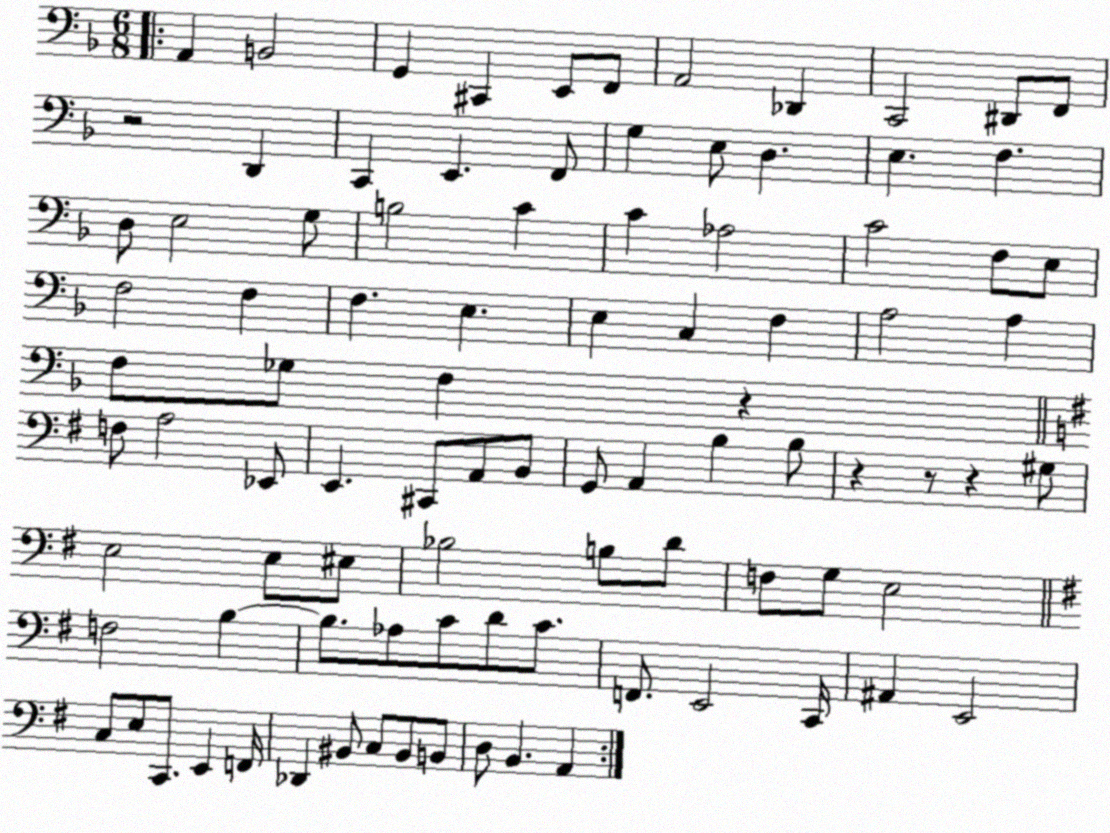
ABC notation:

X:1
T:
M:6/8
L:1/8
K:F clef=bass
|: A,,2 =B,,4 | G,,2 ^C,,2 E,, F,, | A,,4 _D,,2 | C,,4 ^D,, F,, |
z4 D,,2 | C,,2 E,,3 F,, | G,2 E, D,3 | E,3 F,3 |
D, E,4 G, | =B,4 C2 | C2 _A,4 | C4 F, E, |
F,4 F,2 | F,3 E,3 | E,2 C,2 F,2 | A,4 A,2 |
F, _G, F,2 z2 ||
K:G clef=bass
=F, A,4 _E,, | E,,3 ^C,, A,, B,, | G,, A,,2 B,2 B, | z2 z z2 ^G, |
E,4 E, ^E, | _B,4 =B, D | =F, G, E,4 ||
K:G clef=bass
=F,4 B,2- | B,3/2 _A, C D C3/2 | =F,,3/2 E,,4 C,,/2 | ^A,,2 E,,4 |
C, E, C,,3/2 E,,2 =F,,/2 | _D,,2 ^B,, C, ^B,, =B,, | D, B,,3 A,,2 :|